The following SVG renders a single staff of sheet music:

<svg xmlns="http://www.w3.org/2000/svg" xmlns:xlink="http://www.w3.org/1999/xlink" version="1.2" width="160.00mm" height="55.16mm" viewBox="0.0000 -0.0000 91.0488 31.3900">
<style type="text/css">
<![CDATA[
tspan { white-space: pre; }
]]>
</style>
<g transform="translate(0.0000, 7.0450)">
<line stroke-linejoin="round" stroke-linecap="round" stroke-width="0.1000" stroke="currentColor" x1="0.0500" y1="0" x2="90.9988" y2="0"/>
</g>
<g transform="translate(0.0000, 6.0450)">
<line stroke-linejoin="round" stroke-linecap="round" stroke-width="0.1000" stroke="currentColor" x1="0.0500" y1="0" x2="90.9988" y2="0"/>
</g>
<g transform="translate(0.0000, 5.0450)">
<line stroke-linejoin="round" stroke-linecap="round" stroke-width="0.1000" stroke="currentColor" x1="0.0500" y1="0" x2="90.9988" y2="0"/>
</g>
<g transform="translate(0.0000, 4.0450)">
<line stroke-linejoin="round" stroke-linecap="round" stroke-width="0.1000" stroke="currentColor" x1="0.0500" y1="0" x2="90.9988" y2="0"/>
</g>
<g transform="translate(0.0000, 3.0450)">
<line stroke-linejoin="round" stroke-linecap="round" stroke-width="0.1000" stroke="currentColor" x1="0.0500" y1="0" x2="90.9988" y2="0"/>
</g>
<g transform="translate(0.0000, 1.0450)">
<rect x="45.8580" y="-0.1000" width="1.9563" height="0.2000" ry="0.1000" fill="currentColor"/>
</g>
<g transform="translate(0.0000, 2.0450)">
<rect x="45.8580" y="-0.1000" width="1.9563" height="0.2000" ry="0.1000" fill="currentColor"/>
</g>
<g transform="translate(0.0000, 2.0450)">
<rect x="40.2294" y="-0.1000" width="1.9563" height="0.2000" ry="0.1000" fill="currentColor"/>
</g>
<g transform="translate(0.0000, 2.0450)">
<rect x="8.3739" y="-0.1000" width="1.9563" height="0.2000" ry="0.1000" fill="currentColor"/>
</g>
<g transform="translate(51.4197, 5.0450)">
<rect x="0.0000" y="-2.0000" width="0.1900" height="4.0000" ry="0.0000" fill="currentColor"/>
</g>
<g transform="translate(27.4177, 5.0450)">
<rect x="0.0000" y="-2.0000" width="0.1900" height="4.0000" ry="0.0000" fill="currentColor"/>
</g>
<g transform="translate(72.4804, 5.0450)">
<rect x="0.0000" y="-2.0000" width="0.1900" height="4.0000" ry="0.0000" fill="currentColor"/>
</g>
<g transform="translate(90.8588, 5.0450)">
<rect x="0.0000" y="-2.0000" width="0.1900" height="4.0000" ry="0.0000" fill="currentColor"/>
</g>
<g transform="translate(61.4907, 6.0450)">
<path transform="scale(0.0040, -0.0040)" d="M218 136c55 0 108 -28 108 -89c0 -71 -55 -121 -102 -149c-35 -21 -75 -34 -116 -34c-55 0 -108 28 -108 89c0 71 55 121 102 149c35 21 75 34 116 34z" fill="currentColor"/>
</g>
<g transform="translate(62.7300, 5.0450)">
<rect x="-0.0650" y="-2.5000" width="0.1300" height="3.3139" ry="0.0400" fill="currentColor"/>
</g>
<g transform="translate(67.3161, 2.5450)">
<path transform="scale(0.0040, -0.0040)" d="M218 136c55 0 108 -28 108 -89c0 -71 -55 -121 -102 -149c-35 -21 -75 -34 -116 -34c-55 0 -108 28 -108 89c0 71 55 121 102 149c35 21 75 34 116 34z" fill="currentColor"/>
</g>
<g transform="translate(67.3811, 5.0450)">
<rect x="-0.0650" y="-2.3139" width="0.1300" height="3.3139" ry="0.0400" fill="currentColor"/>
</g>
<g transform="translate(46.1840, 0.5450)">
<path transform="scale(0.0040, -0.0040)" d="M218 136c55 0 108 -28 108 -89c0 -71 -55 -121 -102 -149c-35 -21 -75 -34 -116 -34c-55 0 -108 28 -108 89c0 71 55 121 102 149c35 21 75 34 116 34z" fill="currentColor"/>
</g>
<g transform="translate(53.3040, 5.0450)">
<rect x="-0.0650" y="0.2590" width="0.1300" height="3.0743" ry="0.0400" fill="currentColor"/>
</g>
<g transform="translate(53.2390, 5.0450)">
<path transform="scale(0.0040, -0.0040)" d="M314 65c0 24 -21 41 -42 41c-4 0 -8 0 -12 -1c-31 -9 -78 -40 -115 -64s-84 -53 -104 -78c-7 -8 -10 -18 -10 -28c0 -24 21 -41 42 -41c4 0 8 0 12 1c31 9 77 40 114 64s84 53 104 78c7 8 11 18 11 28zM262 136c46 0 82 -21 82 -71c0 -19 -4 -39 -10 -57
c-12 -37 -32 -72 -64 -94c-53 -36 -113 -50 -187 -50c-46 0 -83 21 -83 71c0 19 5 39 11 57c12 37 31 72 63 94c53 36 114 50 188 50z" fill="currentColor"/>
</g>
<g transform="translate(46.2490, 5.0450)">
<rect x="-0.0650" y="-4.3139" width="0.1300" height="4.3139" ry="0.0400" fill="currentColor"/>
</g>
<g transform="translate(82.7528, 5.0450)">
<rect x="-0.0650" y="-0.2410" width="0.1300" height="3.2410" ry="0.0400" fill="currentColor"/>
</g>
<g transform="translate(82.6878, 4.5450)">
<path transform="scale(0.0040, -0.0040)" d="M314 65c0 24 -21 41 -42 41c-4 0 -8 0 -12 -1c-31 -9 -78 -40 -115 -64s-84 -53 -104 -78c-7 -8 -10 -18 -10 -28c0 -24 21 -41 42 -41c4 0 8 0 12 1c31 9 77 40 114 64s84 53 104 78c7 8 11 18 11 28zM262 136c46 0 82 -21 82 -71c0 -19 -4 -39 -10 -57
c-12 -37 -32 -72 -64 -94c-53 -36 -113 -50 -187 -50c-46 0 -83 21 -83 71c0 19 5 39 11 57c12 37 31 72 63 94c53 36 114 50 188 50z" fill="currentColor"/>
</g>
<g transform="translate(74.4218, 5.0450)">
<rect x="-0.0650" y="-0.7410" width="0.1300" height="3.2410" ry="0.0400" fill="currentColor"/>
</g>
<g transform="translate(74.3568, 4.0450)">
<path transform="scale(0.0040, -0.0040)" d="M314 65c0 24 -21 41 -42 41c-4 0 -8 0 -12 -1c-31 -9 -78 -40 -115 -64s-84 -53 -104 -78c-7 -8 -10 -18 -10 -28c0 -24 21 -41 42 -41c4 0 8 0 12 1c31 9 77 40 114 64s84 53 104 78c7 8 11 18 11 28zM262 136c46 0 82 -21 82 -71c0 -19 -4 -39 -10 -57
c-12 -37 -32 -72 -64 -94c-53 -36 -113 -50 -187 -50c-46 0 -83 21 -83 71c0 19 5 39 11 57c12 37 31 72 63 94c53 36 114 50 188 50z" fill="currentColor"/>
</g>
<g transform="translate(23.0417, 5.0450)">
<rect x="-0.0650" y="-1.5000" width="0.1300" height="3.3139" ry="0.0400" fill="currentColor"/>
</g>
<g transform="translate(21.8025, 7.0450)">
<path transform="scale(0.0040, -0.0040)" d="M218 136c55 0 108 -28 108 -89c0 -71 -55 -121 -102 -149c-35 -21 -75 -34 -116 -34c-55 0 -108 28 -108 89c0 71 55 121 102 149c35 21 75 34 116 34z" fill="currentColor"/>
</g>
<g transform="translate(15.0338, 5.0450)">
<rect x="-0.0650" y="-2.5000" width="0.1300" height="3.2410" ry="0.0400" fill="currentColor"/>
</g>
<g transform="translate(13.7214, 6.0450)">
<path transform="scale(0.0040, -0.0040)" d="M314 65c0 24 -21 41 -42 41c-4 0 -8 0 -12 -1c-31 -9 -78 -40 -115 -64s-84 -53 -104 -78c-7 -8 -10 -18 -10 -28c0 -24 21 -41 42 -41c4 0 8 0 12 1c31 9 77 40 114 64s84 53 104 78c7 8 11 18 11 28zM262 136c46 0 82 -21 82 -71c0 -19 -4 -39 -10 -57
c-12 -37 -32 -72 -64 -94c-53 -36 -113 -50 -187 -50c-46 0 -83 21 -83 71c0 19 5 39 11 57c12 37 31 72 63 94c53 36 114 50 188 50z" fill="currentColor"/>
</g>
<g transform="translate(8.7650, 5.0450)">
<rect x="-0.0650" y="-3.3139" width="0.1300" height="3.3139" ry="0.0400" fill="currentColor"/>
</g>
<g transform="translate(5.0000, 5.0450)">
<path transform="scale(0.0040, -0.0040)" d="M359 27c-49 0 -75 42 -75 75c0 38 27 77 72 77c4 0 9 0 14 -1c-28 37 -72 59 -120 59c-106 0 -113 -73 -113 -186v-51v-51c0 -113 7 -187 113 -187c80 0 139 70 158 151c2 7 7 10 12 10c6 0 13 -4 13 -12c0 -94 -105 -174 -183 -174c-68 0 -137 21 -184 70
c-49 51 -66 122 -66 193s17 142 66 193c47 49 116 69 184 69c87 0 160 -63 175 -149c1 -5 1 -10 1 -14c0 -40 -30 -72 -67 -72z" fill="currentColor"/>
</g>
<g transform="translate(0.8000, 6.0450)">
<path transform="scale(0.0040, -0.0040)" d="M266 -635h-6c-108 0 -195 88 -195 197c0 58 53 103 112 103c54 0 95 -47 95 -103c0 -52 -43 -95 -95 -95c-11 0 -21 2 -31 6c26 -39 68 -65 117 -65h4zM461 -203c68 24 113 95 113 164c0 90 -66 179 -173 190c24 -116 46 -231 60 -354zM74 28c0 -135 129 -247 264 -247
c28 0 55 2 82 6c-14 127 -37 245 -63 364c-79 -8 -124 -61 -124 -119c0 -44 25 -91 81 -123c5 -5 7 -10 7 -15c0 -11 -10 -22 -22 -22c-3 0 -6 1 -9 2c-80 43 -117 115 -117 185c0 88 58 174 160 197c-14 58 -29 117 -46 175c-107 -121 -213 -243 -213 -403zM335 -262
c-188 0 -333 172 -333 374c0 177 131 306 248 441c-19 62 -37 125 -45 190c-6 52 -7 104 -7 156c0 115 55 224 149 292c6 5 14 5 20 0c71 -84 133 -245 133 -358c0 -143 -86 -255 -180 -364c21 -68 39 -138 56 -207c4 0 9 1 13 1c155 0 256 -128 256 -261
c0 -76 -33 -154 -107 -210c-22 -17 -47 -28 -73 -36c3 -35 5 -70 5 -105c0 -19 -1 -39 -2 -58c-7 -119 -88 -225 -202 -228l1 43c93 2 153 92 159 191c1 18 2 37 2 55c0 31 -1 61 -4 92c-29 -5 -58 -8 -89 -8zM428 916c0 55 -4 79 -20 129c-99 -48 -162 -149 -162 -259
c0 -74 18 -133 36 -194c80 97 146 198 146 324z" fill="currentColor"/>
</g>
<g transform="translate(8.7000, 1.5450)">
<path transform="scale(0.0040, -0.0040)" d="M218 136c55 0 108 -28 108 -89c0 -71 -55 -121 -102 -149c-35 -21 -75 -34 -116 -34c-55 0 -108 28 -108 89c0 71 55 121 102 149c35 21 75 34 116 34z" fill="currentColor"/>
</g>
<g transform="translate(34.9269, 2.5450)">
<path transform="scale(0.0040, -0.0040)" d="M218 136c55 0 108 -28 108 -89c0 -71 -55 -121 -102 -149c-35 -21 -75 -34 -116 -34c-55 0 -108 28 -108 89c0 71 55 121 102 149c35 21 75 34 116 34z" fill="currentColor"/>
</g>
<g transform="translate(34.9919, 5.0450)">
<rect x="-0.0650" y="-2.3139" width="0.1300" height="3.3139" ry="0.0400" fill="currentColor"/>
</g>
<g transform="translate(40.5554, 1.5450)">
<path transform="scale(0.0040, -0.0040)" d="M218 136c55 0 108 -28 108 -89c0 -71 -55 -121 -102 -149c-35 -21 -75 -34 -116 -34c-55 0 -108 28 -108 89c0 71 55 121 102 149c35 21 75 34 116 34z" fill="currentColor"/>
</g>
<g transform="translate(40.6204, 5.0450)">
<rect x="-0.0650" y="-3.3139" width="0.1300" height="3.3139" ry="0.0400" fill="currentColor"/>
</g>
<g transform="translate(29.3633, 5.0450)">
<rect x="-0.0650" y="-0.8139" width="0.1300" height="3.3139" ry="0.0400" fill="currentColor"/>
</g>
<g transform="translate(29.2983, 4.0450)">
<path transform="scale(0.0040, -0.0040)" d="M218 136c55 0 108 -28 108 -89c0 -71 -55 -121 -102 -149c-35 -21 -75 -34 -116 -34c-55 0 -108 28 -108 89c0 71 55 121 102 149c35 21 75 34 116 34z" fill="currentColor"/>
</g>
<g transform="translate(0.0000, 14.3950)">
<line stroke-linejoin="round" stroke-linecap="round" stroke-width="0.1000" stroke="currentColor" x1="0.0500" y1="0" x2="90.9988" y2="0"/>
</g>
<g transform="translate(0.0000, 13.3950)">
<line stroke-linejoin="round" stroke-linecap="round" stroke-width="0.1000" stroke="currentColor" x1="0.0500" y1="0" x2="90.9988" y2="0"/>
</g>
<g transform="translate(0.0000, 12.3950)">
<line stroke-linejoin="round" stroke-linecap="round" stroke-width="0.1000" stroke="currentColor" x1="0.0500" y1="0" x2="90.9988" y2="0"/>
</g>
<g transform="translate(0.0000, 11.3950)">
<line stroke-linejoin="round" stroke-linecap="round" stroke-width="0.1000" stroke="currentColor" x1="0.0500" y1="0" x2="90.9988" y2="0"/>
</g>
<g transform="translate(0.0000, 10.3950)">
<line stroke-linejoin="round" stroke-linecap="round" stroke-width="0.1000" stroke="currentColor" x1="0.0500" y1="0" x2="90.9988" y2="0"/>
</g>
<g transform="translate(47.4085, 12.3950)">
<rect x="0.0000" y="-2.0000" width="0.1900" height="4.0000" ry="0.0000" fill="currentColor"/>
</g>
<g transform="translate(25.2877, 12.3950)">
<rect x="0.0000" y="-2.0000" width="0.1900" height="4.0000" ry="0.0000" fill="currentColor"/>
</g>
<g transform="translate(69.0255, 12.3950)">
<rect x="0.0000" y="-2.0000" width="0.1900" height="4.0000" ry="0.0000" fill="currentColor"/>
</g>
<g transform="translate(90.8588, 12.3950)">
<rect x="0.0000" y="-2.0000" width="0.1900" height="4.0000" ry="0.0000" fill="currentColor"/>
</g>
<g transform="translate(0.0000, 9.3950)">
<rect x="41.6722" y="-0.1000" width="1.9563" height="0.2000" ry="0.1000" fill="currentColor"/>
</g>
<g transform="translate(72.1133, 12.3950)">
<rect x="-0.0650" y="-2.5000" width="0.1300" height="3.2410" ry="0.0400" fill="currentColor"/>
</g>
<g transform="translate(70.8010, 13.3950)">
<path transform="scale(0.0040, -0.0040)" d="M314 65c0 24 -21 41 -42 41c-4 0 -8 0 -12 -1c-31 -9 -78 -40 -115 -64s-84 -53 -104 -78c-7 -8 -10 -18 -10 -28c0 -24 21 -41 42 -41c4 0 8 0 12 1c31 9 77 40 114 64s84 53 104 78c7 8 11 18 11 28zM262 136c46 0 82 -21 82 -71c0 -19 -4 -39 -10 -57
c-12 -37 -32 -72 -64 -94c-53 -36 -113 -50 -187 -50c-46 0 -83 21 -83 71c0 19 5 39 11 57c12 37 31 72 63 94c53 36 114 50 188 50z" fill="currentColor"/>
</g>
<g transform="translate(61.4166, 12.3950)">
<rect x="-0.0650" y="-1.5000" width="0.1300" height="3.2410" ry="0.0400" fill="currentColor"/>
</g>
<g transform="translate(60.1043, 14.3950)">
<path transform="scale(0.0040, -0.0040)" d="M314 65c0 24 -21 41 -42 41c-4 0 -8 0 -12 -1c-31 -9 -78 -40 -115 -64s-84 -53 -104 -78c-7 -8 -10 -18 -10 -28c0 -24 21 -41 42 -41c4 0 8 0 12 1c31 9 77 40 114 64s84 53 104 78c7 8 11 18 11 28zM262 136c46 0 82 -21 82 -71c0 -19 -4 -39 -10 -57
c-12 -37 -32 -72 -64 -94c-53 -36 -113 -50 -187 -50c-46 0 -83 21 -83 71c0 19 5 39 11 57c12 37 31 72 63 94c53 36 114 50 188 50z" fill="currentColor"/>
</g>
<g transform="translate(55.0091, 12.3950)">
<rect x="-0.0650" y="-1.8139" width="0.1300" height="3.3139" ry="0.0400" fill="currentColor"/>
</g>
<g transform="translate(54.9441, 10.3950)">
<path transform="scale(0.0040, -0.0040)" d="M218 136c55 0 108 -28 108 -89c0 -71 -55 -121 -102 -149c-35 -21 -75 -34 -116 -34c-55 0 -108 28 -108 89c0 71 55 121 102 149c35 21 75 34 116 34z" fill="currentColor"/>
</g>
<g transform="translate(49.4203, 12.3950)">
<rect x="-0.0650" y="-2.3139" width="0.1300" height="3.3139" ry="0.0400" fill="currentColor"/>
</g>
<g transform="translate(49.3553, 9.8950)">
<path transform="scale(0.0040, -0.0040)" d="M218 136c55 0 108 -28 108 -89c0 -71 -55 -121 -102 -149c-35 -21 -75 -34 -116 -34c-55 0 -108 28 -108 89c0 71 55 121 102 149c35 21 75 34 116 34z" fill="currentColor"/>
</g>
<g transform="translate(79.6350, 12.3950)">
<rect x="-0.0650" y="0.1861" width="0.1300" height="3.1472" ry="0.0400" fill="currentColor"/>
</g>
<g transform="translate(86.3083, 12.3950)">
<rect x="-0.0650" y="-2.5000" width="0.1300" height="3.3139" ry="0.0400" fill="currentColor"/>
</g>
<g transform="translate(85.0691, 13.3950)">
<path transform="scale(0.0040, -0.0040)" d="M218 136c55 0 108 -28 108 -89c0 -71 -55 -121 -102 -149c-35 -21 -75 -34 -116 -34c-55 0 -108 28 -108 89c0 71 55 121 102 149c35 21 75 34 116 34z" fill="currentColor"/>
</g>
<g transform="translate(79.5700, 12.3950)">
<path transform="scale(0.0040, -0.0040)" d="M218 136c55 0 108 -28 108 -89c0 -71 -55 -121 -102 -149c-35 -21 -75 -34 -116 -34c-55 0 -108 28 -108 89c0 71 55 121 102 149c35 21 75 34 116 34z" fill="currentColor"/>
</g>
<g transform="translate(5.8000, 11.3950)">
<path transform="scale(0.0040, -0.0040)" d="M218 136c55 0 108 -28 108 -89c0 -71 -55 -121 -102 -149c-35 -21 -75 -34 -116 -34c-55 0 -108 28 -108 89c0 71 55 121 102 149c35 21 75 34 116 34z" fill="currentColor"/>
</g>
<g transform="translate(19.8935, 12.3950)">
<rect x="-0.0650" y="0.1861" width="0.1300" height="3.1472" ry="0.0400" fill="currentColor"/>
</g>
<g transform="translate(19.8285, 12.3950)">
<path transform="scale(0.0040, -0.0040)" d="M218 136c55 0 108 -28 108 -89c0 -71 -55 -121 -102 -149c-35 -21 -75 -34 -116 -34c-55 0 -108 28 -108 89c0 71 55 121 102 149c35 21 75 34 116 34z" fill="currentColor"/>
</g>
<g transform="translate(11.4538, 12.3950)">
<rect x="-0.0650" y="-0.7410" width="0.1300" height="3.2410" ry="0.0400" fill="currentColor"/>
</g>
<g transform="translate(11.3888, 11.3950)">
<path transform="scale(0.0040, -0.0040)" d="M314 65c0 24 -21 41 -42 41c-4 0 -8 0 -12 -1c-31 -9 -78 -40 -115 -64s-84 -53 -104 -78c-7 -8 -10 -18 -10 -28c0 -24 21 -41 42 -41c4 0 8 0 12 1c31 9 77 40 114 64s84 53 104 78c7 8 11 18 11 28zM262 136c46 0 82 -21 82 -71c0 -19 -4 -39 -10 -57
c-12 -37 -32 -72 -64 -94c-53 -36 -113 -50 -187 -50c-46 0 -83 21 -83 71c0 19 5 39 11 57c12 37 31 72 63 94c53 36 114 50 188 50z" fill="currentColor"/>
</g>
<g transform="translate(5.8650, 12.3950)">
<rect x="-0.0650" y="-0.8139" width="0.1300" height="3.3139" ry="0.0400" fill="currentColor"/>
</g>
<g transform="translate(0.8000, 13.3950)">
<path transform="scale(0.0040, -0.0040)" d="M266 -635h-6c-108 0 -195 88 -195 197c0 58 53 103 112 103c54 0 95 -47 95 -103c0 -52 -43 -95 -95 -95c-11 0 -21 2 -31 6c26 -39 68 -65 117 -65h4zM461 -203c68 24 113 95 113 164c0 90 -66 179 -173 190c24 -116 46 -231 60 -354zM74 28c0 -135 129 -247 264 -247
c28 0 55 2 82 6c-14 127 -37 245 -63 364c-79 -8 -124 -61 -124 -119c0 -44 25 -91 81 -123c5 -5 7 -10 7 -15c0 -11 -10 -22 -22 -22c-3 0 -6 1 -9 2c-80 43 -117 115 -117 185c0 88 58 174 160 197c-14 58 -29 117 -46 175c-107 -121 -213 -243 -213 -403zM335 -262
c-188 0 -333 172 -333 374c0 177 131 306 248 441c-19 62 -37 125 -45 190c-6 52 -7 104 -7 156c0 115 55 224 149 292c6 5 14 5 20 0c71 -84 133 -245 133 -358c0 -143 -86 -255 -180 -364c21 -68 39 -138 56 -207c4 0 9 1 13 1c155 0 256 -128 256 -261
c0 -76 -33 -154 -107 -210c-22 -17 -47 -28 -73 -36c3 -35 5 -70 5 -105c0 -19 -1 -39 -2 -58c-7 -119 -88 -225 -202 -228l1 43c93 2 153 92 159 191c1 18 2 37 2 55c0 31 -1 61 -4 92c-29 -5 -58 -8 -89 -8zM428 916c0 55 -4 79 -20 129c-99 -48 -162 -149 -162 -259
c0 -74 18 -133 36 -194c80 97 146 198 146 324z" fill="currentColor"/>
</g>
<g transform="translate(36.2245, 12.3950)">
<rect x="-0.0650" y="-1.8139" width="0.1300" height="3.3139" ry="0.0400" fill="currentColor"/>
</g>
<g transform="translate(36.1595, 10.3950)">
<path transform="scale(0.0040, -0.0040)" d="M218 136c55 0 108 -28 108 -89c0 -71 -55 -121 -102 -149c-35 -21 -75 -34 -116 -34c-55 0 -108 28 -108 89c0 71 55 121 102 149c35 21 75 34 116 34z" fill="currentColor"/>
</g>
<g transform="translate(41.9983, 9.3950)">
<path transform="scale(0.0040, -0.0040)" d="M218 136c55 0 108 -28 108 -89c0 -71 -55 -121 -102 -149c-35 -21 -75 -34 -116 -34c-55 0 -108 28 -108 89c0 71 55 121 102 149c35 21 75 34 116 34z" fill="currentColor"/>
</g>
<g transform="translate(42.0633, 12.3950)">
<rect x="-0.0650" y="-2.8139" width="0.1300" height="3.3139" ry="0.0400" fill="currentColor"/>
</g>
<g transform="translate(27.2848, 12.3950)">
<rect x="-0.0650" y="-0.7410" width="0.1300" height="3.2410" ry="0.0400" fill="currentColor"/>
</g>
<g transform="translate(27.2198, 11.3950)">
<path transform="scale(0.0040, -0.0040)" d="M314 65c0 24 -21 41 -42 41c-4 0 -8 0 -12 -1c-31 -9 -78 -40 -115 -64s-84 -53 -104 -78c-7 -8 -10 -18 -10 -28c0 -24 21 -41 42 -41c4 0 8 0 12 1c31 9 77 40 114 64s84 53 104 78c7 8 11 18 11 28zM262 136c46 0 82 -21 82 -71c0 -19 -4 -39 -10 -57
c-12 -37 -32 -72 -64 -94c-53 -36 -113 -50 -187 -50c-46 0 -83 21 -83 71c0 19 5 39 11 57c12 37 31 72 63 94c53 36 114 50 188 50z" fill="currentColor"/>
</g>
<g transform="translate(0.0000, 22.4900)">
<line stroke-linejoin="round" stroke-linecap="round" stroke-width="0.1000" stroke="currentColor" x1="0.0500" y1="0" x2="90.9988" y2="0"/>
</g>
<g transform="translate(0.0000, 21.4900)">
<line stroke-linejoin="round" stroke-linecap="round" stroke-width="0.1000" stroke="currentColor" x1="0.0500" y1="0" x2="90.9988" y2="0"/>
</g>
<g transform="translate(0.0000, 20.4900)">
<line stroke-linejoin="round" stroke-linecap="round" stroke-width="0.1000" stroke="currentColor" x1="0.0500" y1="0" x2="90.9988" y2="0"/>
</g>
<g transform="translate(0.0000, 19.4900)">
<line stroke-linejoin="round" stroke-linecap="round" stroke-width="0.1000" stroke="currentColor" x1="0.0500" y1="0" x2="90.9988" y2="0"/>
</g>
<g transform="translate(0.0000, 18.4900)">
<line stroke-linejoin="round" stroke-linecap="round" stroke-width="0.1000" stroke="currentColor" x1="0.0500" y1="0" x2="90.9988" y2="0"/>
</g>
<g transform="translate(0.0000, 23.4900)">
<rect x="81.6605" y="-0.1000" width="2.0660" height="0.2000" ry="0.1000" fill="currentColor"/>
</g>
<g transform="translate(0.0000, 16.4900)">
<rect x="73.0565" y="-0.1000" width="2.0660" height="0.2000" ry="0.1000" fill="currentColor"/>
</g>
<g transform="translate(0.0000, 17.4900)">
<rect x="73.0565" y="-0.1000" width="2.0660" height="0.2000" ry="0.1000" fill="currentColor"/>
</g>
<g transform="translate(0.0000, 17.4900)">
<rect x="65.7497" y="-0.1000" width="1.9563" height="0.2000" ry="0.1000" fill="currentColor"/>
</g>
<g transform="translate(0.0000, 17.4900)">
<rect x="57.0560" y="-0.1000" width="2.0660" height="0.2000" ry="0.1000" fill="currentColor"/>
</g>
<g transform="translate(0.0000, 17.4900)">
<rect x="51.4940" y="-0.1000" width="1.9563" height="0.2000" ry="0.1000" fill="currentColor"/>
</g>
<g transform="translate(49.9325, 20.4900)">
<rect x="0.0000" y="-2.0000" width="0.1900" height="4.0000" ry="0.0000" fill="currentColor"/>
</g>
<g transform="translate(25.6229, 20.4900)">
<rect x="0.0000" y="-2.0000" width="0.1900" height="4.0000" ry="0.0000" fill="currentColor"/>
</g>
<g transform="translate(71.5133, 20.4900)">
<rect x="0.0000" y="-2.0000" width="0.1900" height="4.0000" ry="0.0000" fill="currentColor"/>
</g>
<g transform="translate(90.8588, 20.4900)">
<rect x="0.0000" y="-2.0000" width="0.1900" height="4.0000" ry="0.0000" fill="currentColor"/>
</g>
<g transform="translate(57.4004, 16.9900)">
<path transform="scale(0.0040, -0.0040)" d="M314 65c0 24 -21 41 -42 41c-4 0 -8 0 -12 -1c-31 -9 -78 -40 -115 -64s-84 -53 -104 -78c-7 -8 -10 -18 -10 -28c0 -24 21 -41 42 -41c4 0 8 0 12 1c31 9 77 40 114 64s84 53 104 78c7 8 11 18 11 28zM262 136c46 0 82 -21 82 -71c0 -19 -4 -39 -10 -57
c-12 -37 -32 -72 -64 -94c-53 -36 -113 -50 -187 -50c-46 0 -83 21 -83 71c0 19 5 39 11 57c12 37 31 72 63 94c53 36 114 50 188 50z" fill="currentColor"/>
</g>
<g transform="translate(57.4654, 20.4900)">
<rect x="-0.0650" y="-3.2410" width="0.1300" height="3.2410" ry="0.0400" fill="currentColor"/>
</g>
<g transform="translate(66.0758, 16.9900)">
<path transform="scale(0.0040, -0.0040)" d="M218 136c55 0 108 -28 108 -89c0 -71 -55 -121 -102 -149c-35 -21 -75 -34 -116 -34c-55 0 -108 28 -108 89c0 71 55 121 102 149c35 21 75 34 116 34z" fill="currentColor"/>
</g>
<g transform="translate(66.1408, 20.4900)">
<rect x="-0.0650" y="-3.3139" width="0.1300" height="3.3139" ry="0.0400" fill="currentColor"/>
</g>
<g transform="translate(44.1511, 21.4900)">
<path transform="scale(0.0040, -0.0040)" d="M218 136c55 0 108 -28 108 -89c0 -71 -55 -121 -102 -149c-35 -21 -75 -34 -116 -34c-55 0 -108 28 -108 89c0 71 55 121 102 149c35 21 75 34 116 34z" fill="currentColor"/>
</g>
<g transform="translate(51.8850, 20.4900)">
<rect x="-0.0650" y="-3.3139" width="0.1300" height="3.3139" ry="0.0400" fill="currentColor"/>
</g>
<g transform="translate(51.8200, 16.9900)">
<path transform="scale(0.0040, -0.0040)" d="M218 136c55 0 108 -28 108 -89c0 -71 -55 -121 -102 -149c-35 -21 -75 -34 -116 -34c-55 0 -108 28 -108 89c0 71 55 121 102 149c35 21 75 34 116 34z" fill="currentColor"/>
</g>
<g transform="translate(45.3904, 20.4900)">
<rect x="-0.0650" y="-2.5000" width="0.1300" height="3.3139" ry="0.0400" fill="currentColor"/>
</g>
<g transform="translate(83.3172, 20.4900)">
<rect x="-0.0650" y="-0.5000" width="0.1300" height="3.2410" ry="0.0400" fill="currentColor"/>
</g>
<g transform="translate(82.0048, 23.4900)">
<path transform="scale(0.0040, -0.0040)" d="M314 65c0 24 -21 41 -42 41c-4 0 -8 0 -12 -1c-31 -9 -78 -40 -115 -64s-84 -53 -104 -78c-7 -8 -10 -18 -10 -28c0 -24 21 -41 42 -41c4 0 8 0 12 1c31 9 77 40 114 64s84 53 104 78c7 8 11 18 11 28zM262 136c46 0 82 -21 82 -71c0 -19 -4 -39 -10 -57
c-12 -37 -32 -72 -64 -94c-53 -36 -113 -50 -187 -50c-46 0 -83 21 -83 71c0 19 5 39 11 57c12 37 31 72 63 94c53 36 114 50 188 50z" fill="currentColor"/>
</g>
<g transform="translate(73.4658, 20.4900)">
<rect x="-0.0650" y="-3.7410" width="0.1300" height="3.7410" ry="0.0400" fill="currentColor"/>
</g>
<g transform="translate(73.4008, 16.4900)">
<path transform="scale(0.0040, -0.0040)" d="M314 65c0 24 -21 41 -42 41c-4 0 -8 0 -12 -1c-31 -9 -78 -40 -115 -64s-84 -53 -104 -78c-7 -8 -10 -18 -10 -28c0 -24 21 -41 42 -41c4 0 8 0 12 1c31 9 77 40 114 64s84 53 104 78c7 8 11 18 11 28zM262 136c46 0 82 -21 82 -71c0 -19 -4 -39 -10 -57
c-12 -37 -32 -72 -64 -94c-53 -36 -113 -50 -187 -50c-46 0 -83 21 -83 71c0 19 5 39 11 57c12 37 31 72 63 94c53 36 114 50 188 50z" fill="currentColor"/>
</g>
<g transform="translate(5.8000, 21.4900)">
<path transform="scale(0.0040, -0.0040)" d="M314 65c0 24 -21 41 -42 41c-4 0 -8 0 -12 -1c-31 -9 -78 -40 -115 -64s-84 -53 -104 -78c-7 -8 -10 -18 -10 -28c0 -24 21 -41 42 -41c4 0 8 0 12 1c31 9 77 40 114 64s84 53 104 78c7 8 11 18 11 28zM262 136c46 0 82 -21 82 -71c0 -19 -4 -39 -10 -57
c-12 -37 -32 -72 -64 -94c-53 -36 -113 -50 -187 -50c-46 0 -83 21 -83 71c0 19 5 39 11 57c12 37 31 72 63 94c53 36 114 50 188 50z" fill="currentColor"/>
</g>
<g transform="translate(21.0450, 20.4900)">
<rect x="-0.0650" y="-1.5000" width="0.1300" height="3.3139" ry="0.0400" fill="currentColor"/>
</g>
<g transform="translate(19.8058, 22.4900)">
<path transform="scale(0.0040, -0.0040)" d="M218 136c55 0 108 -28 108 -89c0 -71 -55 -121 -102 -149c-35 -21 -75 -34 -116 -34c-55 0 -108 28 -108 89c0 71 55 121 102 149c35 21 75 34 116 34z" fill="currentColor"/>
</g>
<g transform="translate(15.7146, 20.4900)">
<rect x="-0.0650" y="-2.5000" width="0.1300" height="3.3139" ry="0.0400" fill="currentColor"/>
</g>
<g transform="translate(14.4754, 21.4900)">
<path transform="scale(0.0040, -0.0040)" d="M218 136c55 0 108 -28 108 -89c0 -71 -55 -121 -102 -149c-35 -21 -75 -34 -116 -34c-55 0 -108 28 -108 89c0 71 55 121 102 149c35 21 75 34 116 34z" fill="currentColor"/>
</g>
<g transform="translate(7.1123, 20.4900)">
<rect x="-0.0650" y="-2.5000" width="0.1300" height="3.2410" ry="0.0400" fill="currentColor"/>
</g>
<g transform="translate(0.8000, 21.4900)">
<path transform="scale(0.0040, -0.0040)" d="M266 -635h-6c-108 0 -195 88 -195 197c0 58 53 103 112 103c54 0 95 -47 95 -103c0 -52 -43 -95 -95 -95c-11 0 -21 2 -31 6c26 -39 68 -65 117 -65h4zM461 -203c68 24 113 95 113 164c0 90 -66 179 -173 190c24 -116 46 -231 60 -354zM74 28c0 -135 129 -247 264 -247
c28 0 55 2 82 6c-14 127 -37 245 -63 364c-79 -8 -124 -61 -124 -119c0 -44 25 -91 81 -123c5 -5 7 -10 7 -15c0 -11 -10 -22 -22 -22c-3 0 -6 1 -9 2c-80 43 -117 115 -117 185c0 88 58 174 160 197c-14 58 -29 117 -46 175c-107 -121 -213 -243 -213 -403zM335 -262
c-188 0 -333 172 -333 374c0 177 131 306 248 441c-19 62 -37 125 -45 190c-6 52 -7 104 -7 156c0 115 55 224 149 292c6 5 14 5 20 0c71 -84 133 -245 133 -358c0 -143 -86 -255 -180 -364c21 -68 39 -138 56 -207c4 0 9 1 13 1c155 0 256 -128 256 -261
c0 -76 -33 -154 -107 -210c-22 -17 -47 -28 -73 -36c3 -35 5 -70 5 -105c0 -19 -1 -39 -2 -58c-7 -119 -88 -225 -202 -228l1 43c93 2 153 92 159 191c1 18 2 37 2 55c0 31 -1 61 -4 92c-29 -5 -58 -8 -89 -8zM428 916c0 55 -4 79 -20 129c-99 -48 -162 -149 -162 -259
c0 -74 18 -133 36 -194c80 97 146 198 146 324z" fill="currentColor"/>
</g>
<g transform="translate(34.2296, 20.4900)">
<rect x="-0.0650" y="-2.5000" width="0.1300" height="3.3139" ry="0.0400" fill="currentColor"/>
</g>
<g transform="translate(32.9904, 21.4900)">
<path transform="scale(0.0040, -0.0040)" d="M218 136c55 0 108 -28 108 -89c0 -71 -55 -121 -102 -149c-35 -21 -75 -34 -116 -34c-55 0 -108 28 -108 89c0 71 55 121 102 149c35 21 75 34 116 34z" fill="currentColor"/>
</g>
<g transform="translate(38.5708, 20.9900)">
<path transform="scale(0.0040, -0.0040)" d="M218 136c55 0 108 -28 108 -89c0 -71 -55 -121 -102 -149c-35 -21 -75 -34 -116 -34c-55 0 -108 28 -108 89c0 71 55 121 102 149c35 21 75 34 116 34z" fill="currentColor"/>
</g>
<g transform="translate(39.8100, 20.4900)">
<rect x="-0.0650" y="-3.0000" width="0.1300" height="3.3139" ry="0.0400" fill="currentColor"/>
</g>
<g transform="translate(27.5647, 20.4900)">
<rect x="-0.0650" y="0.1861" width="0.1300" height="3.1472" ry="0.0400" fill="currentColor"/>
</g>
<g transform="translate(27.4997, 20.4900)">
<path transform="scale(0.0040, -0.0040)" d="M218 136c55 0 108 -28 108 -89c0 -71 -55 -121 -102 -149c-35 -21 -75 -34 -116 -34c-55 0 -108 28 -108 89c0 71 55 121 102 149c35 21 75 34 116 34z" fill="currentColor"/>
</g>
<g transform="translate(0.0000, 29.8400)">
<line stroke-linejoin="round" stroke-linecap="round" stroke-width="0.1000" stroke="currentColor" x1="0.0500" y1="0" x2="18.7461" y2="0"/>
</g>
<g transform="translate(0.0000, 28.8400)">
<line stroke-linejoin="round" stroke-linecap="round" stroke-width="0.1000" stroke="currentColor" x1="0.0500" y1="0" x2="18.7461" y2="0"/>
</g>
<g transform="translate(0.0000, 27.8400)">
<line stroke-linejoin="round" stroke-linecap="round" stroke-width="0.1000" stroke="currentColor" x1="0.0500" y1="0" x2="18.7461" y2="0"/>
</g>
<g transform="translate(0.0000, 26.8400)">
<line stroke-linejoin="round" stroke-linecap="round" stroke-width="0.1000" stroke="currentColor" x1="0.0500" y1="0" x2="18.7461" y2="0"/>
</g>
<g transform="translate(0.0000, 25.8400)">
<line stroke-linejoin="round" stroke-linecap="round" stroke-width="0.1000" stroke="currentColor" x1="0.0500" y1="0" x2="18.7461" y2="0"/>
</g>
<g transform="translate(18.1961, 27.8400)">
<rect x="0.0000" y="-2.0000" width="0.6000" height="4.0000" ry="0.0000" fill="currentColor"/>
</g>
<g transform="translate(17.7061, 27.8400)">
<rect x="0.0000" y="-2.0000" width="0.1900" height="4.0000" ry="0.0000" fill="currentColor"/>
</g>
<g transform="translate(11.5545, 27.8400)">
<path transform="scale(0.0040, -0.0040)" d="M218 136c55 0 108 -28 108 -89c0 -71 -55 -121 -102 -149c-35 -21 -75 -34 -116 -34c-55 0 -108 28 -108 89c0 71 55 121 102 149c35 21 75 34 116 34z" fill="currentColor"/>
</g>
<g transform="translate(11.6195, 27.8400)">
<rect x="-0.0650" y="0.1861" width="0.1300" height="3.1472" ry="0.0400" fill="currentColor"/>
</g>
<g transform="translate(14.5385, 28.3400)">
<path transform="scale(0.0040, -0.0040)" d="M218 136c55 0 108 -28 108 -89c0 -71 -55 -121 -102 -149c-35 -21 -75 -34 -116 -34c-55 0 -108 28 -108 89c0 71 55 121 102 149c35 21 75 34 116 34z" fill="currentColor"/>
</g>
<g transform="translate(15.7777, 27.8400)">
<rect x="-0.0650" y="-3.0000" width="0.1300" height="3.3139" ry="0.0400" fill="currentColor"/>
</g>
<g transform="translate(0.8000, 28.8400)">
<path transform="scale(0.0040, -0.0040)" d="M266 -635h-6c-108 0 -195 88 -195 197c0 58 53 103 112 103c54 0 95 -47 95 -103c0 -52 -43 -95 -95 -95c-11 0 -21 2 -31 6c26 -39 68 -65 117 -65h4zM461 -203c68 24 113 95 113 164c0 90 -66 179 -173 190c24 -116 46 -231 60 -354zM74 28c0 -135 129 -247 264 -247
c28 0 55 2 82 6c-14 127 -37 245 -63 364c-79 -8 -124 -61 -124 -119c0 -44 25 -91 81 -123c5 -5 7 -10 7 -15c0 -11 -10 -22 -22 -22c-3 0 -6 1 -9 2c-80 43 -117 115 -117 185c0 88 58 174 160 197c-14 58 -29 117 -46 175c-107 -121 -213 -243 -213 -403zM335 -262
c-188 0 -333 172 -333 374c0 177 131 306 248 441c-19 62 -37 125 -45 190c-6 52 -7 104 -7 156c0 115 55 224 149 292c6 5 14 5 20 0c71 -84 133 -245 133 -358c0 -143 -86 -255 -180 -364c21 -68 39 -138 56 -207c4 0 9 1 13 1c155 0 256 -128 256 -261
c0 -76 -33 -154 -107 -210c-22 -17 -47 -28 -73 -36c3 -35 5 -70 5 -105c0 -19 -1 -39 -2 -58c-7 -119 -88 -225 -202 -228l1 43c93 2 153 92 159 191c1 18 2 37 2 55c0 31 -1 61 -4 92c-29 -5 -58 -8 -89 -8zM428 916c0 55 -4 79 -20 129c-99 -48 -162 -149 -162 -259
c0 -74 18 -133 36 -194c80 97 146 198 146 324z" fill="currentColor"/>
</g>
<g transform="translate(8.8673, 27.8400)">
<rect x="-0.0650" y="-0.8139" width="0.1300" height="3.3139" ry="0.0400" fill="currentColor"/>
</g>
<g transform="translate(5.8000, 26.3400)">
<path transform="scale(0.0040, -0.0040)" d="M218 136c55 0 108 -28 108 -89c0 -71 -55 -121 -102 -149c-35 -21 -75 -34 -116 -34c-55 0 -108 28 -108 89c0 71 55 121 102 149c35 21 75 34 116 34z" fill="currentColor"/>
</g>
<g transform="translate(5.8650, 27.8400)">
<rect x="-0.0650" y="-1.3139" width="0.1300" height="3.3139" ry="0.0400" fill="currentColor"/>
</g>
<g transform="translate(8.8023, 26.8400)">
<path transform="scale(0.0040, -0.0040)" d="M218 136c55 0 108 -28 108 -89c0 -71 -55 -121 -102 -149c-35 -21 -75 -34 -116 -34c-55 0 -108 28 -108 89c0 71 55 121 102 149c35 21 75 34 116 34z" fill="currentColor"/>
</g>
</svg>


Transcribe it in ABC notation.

X:1
T:
M:C
L:1/8
K:C
b2 G4 E2 | d2 g2 b2 d'2 | B4 G2 g2 | d4 c4 |
d2 d4 B2 | d4 f2 a2 | g2 f2 E4 | G4 B2 G2 |
G4 G2 E2 | B2 G2 A2 G2 | b2 b4 b2 | c'4 C4 |
e2 d2 B2 A2 |]